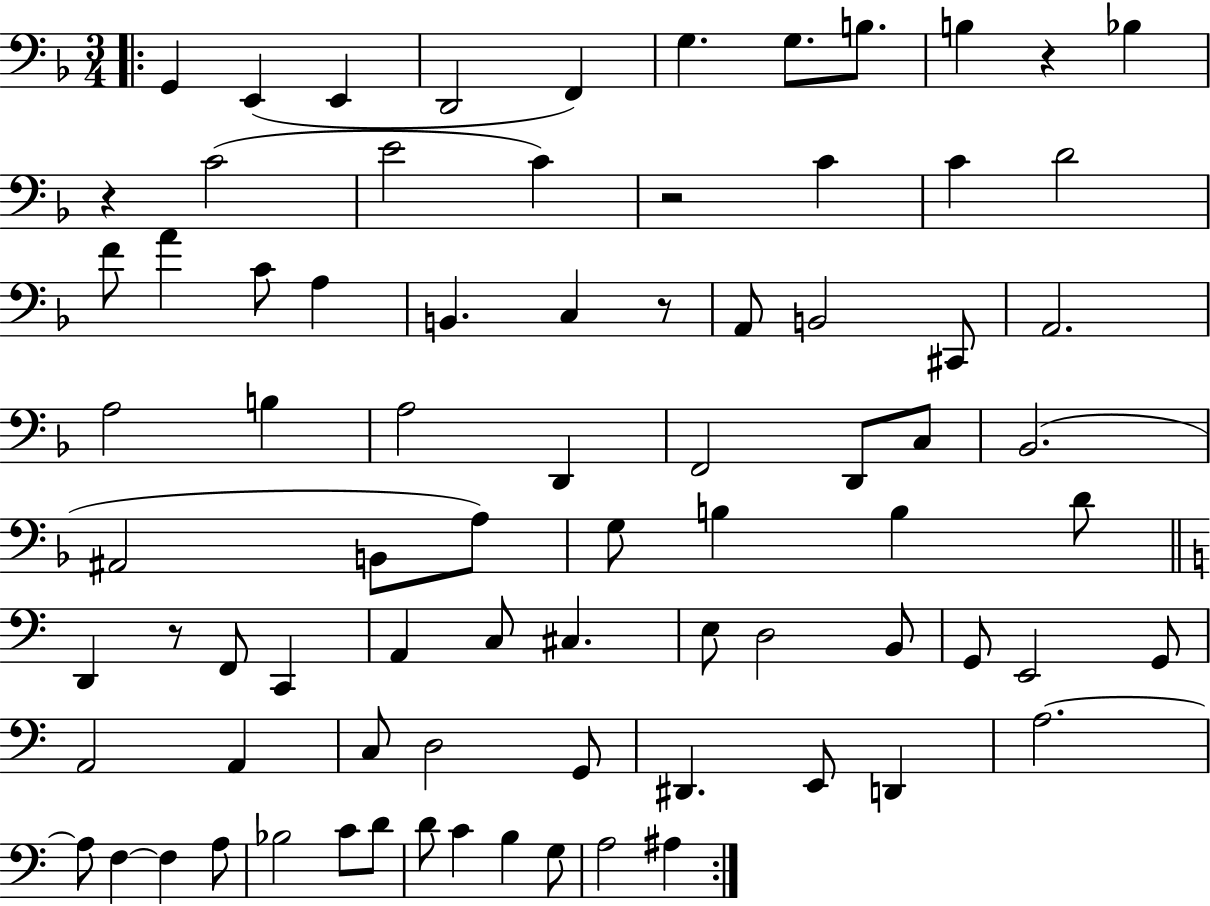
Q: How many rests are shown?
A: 5